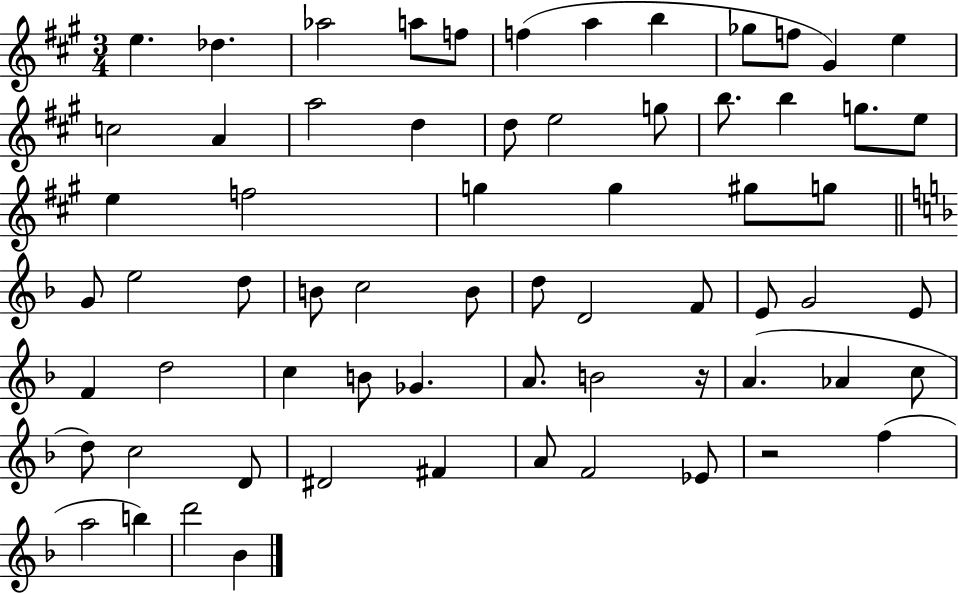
E5/q. Db5/q. Ab5/h A5/e F5/e F5/q A5/q B5/q Gb5/e F5/e G#4/q E5/q C5/h A4/q A5/h D5/q D5/e E5/h G5/e B5/e. B5/q G5/e. E5/e E5/q F5/h G5/q G5/q G#5/e G5/e G4/e E5/h D5/e B4/e C5/h B4/e D5/e D4/h F4/e E4/e G4/h E4/e F4/q D5/h C5/q B4/e Gb4/q. A4/e. B4/h R/s A4/q. Ab4/q C5/e D5/e C5/h D4/e D#4/h F#4/q A4/e F4/h Eb4/e R/h F5/q A5/h B5/q D6/h Bb4/q